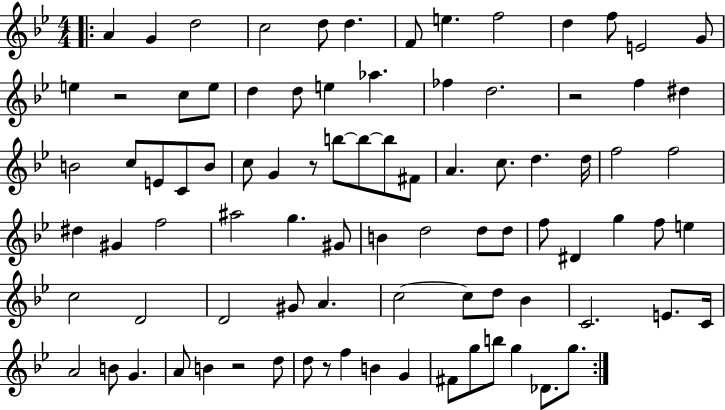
A4/q G4/q D5/h C5/h D5/e D5/q. F4/e E5/q. F5/h D5/q F5/e E4/h G4/e E5/q R/h C5/e E5/e D5/q D5/e E5/q Ab5/q. Fb5/q D5/h. R/h F5/q D#5/q B4/h C5/e E4/e C4/e B4/e C5/e G4/q R/e B5/e B5/e B5/e F#4/e A4/q. C5/e. D5/q. D5/s F5/h F5/h D#5/q G#4/q F5/h A#5/h G5/q. G#4/e B4/q D5/h D5/e D5/e F5/e D#4/q G5/q F5/e E5/q C5/h D4/h D4/h G#4/e A4/q. C5/h C5/e D5/e Bb4/q C4/h. E4/e. C4/s A4/h B4/e G4/q. A4/e B4/q R/h D5/e D5/e R/e F5/q B4/q G4/q F#4/e G5/e B5/e G5/q Db4/e. G5/e.